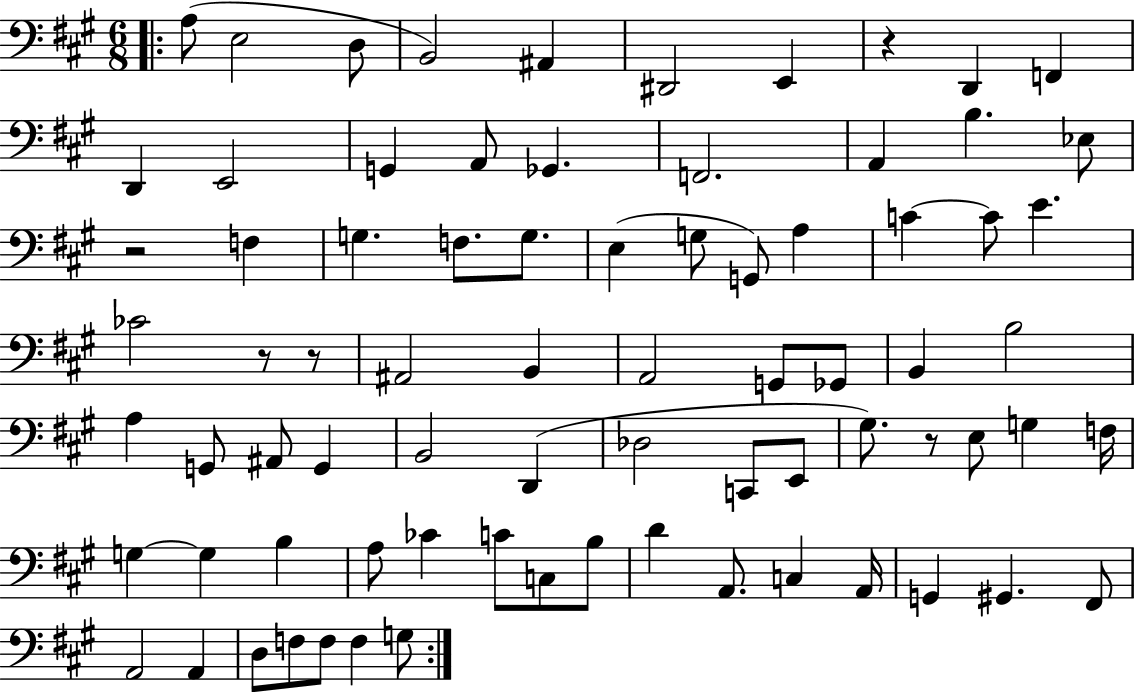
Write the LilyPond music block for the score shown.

{
  \clef bass
  \numericTimeSignature
  \time 6/8
  \key a \major
  \repeat volta 2 { \bar ".|:" a8( e2 d8 | b,2) ais,4 | dis,2 e,4 | r4 d,4 f,4 | \break d,4 e,2 | g,4 a,8 ges,4. | f,2. | a,4 b4. ees8 | \break r2 f4 | g4. f8. g8. | e4( g8 g,8) a4 | c'4~ c'8 e'4. | \break ces'2 r8 r8 | ais,2 b,4 | a,2 g,8 ges,8 | b,4 b2 | \break a4 g,8 ais,8 g,4 | b,2 d,4( | des2 c,8 e,8 | gis8.) r8 e8 g4 f16 | \break g4~ g4 b4 | a8 ces'4 c'8 c8 b8 | d'4 a,8. c4 a,16 | g,4 gis,4. fis,8 | \break a,2 a,4 | d8 f8 f8 f4 g8 | }
}